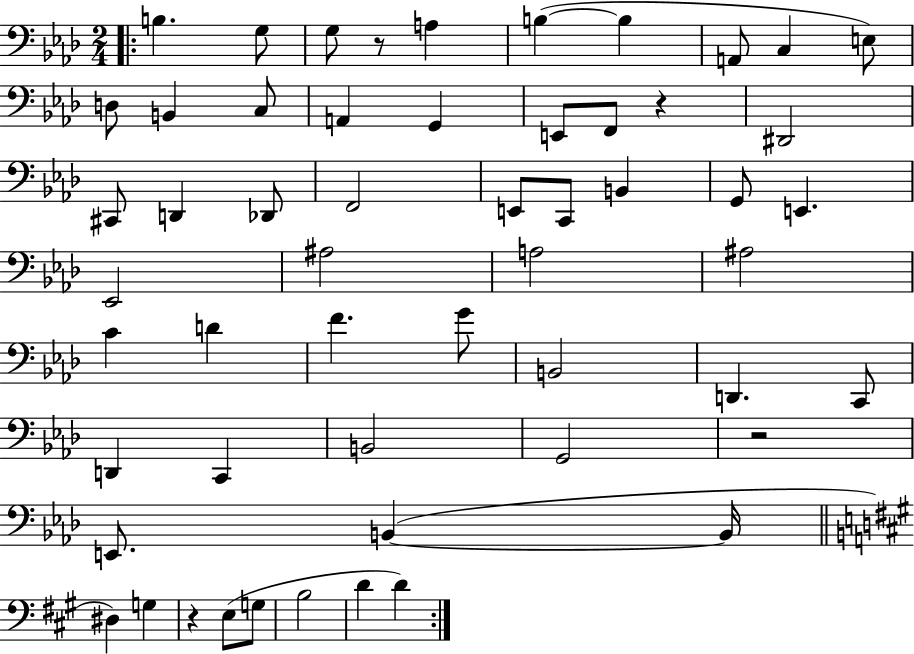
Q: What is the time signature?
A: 2/4